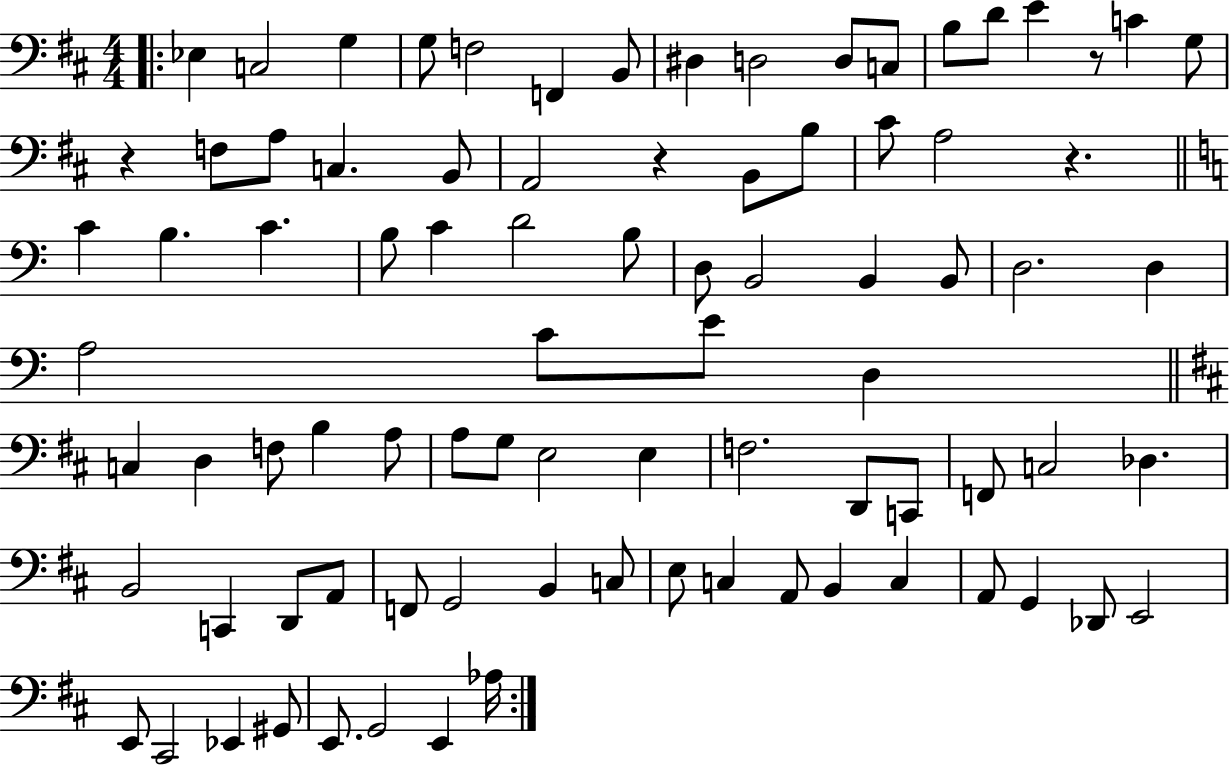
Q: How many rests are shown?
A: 4